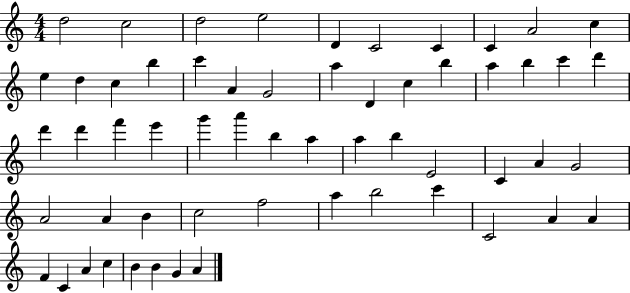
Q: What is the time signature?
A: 4/4